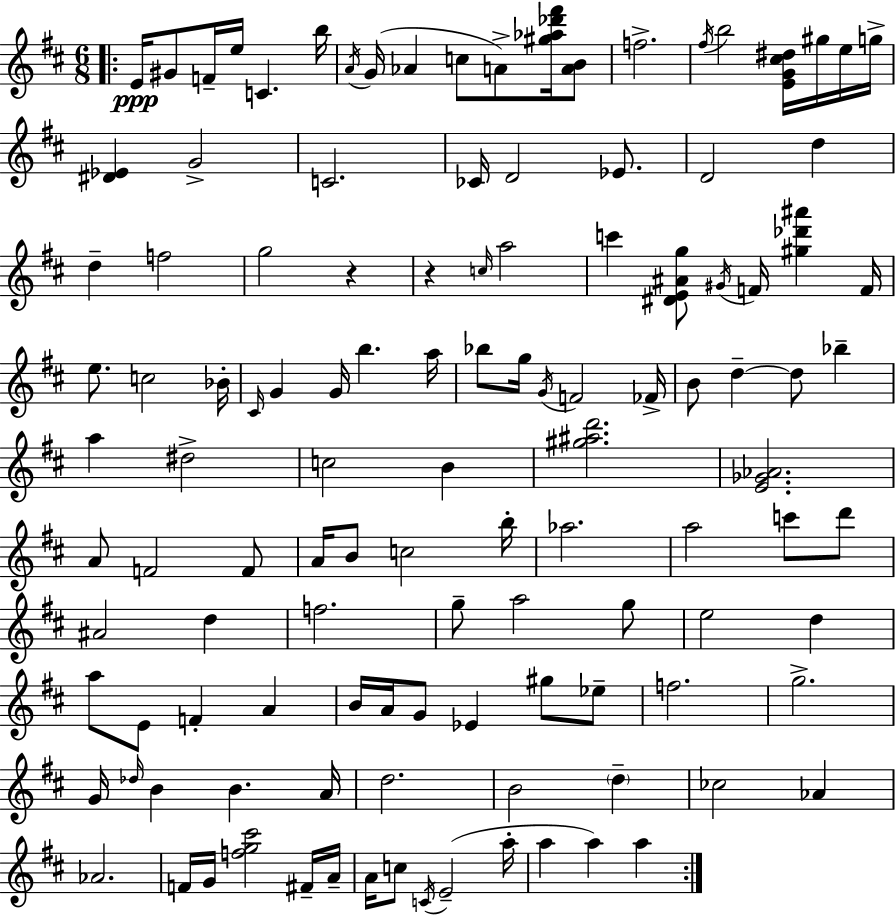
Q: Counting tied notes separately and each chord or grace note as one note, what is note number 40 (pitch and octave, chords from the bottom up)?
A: E5